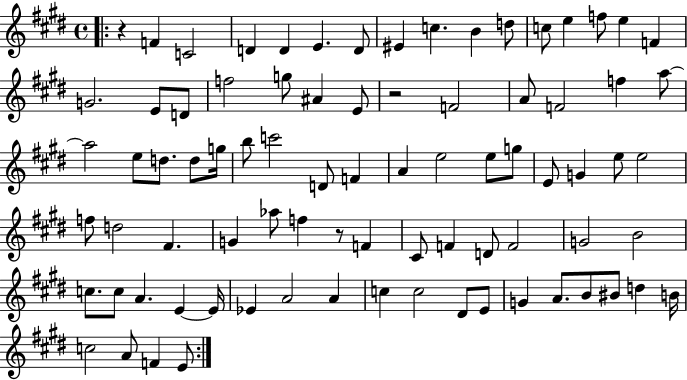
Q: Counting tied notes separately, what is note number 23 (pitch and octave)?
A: F4